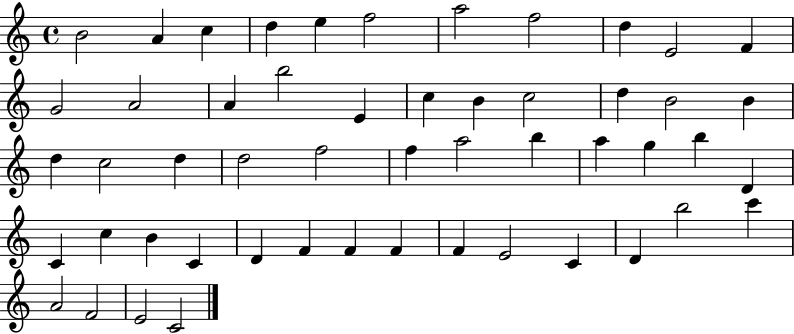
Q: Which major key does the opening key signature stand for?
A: C major